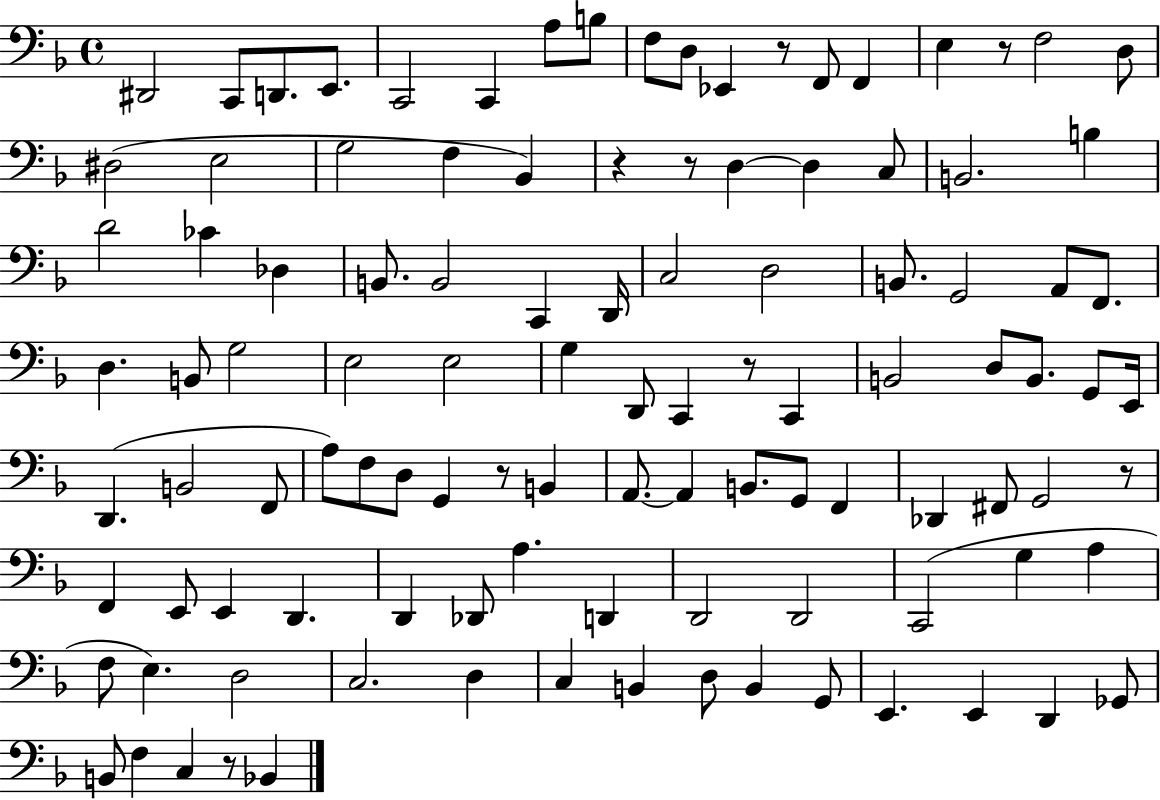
D#2/h C2/e D2/e. E2/e. C2/h C2/q A3/e B3/e F3/e D3/e Eb2/q R/e F2/e F2/q E3/q R/e F3/h D3/e D#3/h E3/h G3/h F3/q Bb2/q R/q R/e D3/q D3/q C3/e B2/h. B3/q D4/h Cb4/q Db3/q B2/e. B2/h C2/q D2/s C3/h D3/h B2/e. G2/h A2/e F2/e. D3/q. B2/e G3/h E3/h E3/h G3/q D2/e C2/q R/e C2/q B2/h D3/e B2/e. G2/e E2/s D2/q. B2/h F2/e A3/e F3/e D3/e G2/q R/e B2/q A2/e. A2/q B2/e. G2/e F2/q Db2/q F#2/e G2/h R/e F2/q E2/e E2/q D2/q. D2/q Db2/e A3/q. D2/q D2/h D2/h C2/h G3/q A3/q F3/e E3/q. D3/h C3/h. D3/q C3/q B2/q D3/e B2/q G2/e E2/q. E2/q D2/q Gb2/e B2/e F3/q C3/q R/e Bb2/q